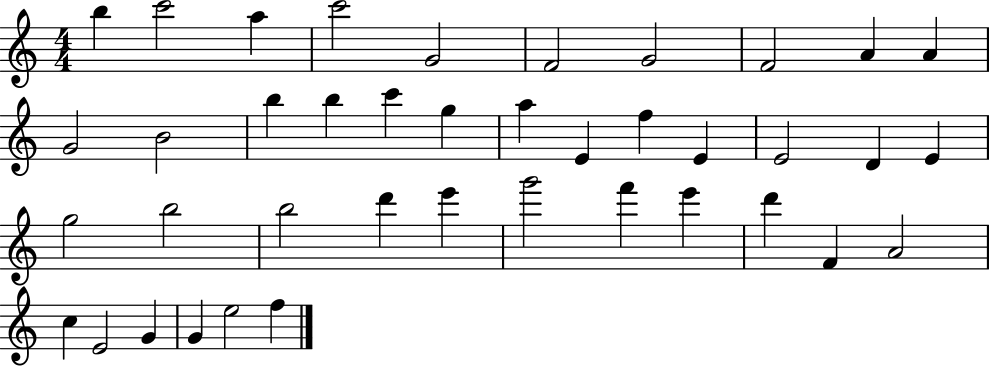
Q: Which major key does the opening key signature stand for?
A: C major